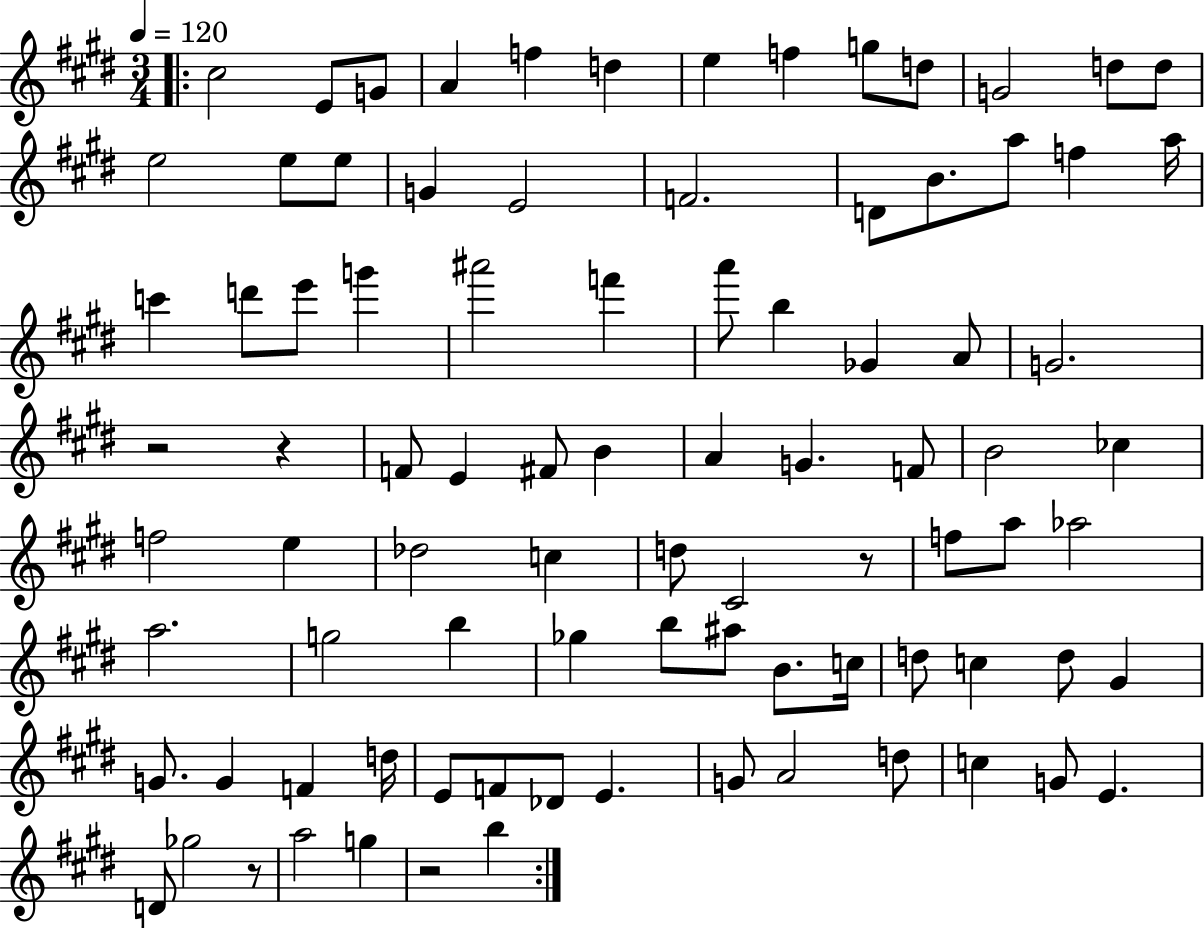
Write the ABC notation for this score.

X:1
T:
M:3/4
L:1/8
Q:1/4=120
K:E
|: c4 E =G | A2 =f2 =d2 | e2 =f2 =g =d | =G4 =d =d |
e4 e e | =G2 E4 | =F6 | =D B3/2 a =f2 a/2 |
=c'2 =d' e' =g'2 | ^a'4 =f'2 | a' b2 _G2 A | =G6 |
z4 z2 | =F E2 ^F B2 | A2 =G3 =F | B4 _c2 |
=f4 e2 | _d4 =c2 | =d C4 z | =f a _a4 |
a6 | =g4 b2 | _g2 b ^a B3/2 =c/2 | =d =c2 =d G2 |
=G3/2 =G2 =F2 =d/2 | E =F _D E3 | =G A4 =d | =c2 =G E3 |
=D _g4 z | a4 =g2 | z4 b2 :|